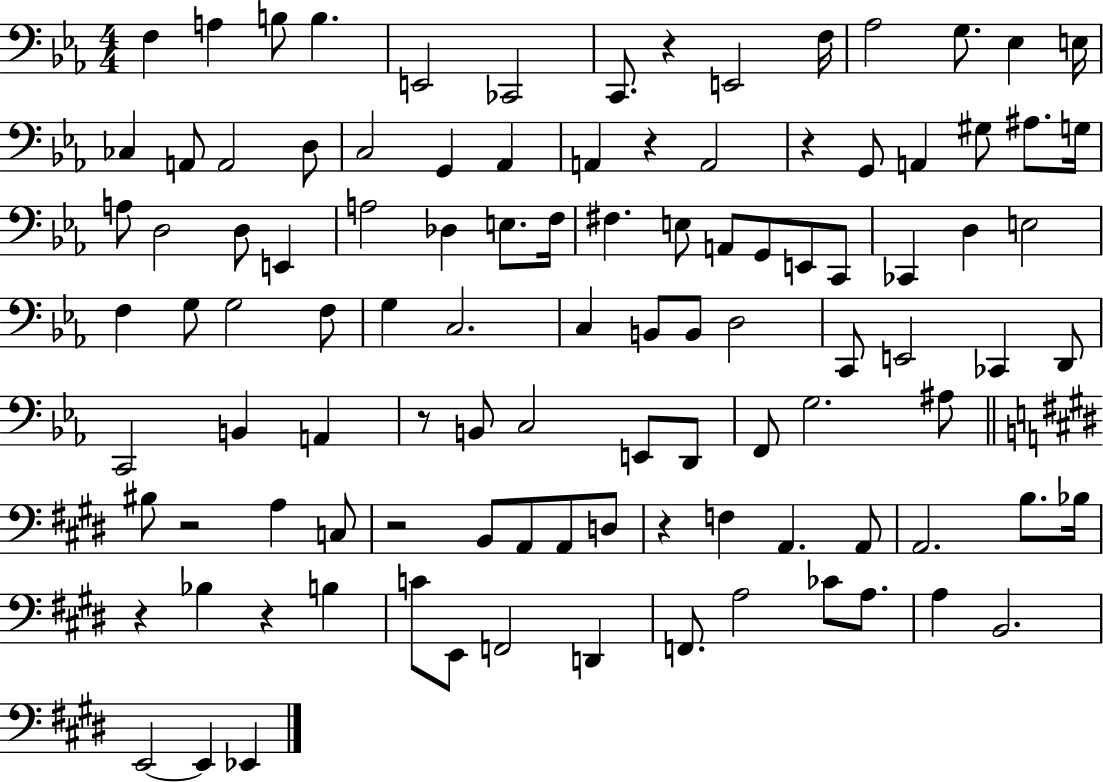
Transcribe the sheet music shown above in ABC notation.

X:1
T:
M:4/4
L:1/8
K:Eb clef=bass
F,2 =A,2 =B, =B,3 | =E,,4 _C,,4 | C,,3/2 z2 =E,,4 F,/2 | A,4 G,3/2 E,2 =E,/2 |
_C,2 =A,, =A,,4 D, | C,4 G,,2 A,,2 | =A,,2 z2 =A,,4 | z2 G,, =A,,2 ^G, ^A,3/2 =G,/2 |
=A, D,4 D, =E,,2 | =A,4 _D,2 =E,3/2 F,/2 | ^F,3 =E, =A,, G,, =E,, C,, | _C,,2 D,2 =E,4 |
F,2 G, G,4 F, | G,2 C,6 | C,2 =B,, =B,, D,4 | C,, =E,,4 _C,,2 D,, |
C,,4 =B,,2 =A,,2 | z =B,, C,4 =E,, D,, | F,, G,6 ^A, ||
K:E clef=bass
^B, z4 A,2 =C, | z4 B,, A,, A,, =D, | z2 =F,2 A,,3 A,, | A,,6 B,3/2 _B,/2 |
z2 _B,2 z2 =B,2 | =C E,, =F,,4 =D,,2 | =F,,3/2 A,4 _C A,3/2 | A,2 B,,6 |
E,,4- E,,2 _E,,2 |]